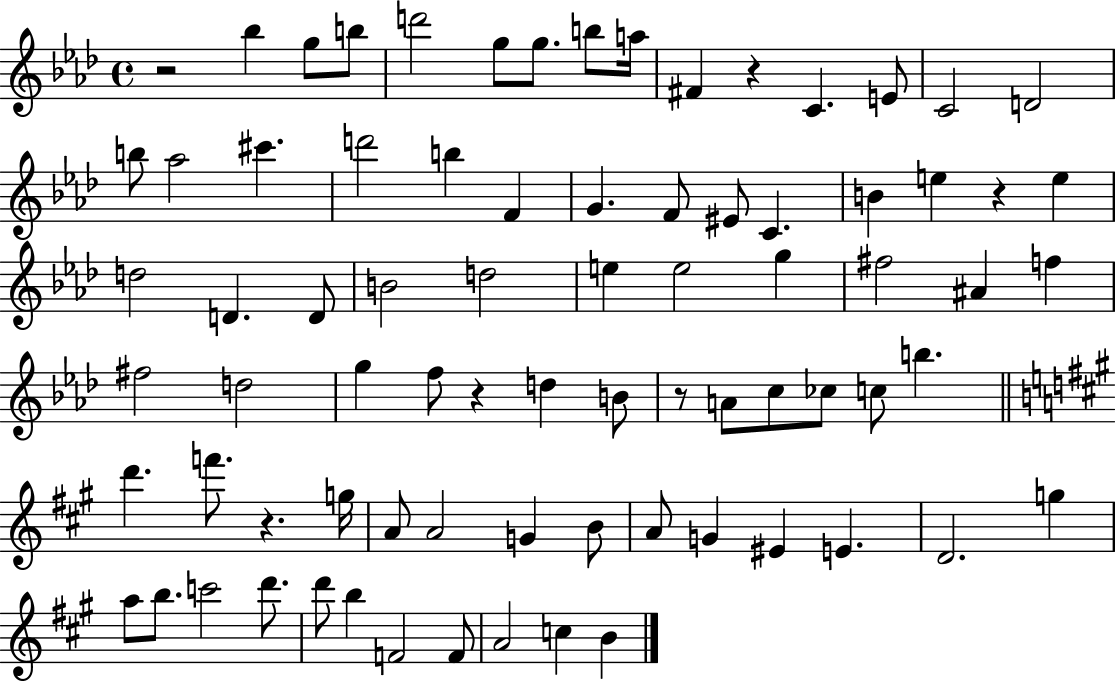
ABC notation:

X:1
T:
M:C
L:1/8
K:Ab
z4 b2 g =b | =d'4 g g3/2 =b =a/2 | ^F2 z2 C3 =E | C4 =D4 |
=b a4 ^c'3 | =d'4 =b2 F2 | G3 F ^E C3 | =B2 =e2 z2 =e2 |
=d4 =D3 =D | =B4 =d4 | =e2 =e4 g2 | ^f4 ^A2 =f2 |
^f4 =d4 | g2 f z2 =d2 =B | z =A c _c =c =b3 ||
K:A
d'3 =f'3/2 z3 =g/2 | A A4 =G2 B | A =G2 ^E2 =E3 | D6 =g2 |
a b3/2 =c'4 d'3/2 | d' b2 =F4 =F | A4 =c2 B2 |]